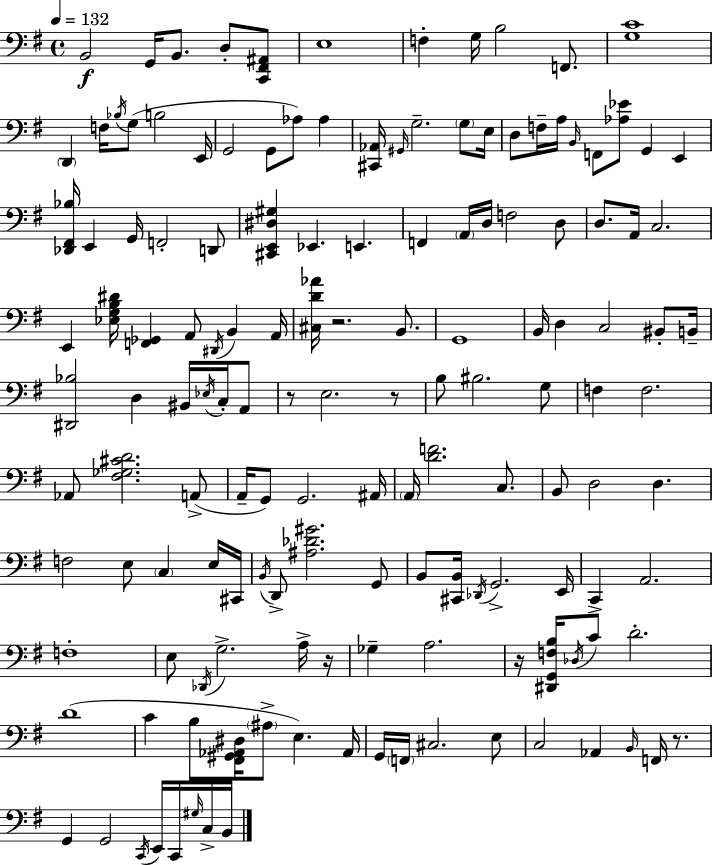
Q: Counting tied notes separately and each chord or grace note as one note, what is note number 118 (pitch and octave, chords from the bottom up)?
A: D4